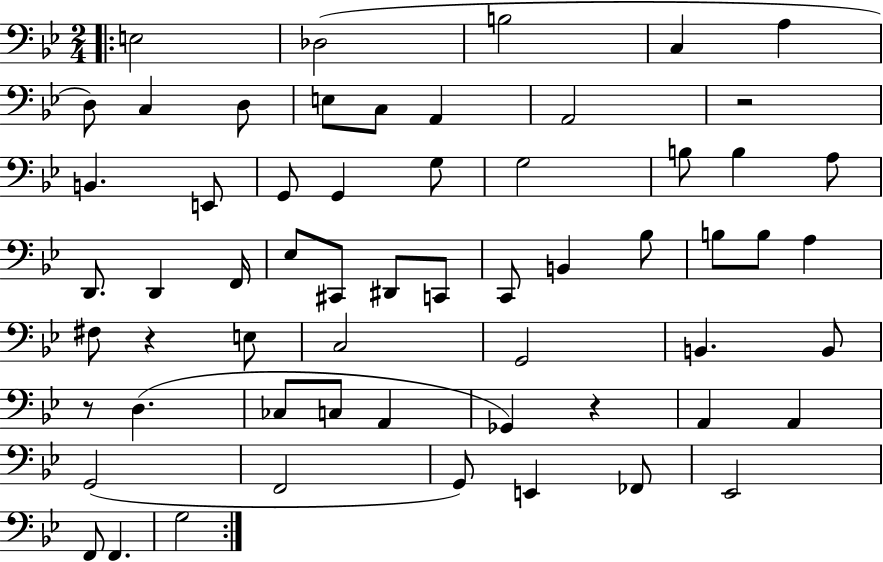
{
  \clef bass
  \numericTimeSignature
  \time 2/4
  \key bes \major
  \repeat volta 2 { \bar ".|:" e2 | des2( | b2 | c4 a4 | \break d8) c4 d8 | e8 c8 a,4 | a,2 | r2 | \break b,4. e,8 | g,8 g,4 g8 | g2 | b8 b4 a8 | \break d,8. d,4 f,16 | ees8 cis,8 dis,8 c,8 | c,8 b,4 bes8 | b8 b8 a4 | \break fis8 r4 e8 | c2 | g,2 | b,4. b,8 | \break r8 d4.( | ces8 c8 a,4 | ges,4) r4 | a,4 a,4 | \break g,2( | f,2 | g,8) e,4 fes,8 | ees,2 | \break f,8 f,4. | g2 | }
}